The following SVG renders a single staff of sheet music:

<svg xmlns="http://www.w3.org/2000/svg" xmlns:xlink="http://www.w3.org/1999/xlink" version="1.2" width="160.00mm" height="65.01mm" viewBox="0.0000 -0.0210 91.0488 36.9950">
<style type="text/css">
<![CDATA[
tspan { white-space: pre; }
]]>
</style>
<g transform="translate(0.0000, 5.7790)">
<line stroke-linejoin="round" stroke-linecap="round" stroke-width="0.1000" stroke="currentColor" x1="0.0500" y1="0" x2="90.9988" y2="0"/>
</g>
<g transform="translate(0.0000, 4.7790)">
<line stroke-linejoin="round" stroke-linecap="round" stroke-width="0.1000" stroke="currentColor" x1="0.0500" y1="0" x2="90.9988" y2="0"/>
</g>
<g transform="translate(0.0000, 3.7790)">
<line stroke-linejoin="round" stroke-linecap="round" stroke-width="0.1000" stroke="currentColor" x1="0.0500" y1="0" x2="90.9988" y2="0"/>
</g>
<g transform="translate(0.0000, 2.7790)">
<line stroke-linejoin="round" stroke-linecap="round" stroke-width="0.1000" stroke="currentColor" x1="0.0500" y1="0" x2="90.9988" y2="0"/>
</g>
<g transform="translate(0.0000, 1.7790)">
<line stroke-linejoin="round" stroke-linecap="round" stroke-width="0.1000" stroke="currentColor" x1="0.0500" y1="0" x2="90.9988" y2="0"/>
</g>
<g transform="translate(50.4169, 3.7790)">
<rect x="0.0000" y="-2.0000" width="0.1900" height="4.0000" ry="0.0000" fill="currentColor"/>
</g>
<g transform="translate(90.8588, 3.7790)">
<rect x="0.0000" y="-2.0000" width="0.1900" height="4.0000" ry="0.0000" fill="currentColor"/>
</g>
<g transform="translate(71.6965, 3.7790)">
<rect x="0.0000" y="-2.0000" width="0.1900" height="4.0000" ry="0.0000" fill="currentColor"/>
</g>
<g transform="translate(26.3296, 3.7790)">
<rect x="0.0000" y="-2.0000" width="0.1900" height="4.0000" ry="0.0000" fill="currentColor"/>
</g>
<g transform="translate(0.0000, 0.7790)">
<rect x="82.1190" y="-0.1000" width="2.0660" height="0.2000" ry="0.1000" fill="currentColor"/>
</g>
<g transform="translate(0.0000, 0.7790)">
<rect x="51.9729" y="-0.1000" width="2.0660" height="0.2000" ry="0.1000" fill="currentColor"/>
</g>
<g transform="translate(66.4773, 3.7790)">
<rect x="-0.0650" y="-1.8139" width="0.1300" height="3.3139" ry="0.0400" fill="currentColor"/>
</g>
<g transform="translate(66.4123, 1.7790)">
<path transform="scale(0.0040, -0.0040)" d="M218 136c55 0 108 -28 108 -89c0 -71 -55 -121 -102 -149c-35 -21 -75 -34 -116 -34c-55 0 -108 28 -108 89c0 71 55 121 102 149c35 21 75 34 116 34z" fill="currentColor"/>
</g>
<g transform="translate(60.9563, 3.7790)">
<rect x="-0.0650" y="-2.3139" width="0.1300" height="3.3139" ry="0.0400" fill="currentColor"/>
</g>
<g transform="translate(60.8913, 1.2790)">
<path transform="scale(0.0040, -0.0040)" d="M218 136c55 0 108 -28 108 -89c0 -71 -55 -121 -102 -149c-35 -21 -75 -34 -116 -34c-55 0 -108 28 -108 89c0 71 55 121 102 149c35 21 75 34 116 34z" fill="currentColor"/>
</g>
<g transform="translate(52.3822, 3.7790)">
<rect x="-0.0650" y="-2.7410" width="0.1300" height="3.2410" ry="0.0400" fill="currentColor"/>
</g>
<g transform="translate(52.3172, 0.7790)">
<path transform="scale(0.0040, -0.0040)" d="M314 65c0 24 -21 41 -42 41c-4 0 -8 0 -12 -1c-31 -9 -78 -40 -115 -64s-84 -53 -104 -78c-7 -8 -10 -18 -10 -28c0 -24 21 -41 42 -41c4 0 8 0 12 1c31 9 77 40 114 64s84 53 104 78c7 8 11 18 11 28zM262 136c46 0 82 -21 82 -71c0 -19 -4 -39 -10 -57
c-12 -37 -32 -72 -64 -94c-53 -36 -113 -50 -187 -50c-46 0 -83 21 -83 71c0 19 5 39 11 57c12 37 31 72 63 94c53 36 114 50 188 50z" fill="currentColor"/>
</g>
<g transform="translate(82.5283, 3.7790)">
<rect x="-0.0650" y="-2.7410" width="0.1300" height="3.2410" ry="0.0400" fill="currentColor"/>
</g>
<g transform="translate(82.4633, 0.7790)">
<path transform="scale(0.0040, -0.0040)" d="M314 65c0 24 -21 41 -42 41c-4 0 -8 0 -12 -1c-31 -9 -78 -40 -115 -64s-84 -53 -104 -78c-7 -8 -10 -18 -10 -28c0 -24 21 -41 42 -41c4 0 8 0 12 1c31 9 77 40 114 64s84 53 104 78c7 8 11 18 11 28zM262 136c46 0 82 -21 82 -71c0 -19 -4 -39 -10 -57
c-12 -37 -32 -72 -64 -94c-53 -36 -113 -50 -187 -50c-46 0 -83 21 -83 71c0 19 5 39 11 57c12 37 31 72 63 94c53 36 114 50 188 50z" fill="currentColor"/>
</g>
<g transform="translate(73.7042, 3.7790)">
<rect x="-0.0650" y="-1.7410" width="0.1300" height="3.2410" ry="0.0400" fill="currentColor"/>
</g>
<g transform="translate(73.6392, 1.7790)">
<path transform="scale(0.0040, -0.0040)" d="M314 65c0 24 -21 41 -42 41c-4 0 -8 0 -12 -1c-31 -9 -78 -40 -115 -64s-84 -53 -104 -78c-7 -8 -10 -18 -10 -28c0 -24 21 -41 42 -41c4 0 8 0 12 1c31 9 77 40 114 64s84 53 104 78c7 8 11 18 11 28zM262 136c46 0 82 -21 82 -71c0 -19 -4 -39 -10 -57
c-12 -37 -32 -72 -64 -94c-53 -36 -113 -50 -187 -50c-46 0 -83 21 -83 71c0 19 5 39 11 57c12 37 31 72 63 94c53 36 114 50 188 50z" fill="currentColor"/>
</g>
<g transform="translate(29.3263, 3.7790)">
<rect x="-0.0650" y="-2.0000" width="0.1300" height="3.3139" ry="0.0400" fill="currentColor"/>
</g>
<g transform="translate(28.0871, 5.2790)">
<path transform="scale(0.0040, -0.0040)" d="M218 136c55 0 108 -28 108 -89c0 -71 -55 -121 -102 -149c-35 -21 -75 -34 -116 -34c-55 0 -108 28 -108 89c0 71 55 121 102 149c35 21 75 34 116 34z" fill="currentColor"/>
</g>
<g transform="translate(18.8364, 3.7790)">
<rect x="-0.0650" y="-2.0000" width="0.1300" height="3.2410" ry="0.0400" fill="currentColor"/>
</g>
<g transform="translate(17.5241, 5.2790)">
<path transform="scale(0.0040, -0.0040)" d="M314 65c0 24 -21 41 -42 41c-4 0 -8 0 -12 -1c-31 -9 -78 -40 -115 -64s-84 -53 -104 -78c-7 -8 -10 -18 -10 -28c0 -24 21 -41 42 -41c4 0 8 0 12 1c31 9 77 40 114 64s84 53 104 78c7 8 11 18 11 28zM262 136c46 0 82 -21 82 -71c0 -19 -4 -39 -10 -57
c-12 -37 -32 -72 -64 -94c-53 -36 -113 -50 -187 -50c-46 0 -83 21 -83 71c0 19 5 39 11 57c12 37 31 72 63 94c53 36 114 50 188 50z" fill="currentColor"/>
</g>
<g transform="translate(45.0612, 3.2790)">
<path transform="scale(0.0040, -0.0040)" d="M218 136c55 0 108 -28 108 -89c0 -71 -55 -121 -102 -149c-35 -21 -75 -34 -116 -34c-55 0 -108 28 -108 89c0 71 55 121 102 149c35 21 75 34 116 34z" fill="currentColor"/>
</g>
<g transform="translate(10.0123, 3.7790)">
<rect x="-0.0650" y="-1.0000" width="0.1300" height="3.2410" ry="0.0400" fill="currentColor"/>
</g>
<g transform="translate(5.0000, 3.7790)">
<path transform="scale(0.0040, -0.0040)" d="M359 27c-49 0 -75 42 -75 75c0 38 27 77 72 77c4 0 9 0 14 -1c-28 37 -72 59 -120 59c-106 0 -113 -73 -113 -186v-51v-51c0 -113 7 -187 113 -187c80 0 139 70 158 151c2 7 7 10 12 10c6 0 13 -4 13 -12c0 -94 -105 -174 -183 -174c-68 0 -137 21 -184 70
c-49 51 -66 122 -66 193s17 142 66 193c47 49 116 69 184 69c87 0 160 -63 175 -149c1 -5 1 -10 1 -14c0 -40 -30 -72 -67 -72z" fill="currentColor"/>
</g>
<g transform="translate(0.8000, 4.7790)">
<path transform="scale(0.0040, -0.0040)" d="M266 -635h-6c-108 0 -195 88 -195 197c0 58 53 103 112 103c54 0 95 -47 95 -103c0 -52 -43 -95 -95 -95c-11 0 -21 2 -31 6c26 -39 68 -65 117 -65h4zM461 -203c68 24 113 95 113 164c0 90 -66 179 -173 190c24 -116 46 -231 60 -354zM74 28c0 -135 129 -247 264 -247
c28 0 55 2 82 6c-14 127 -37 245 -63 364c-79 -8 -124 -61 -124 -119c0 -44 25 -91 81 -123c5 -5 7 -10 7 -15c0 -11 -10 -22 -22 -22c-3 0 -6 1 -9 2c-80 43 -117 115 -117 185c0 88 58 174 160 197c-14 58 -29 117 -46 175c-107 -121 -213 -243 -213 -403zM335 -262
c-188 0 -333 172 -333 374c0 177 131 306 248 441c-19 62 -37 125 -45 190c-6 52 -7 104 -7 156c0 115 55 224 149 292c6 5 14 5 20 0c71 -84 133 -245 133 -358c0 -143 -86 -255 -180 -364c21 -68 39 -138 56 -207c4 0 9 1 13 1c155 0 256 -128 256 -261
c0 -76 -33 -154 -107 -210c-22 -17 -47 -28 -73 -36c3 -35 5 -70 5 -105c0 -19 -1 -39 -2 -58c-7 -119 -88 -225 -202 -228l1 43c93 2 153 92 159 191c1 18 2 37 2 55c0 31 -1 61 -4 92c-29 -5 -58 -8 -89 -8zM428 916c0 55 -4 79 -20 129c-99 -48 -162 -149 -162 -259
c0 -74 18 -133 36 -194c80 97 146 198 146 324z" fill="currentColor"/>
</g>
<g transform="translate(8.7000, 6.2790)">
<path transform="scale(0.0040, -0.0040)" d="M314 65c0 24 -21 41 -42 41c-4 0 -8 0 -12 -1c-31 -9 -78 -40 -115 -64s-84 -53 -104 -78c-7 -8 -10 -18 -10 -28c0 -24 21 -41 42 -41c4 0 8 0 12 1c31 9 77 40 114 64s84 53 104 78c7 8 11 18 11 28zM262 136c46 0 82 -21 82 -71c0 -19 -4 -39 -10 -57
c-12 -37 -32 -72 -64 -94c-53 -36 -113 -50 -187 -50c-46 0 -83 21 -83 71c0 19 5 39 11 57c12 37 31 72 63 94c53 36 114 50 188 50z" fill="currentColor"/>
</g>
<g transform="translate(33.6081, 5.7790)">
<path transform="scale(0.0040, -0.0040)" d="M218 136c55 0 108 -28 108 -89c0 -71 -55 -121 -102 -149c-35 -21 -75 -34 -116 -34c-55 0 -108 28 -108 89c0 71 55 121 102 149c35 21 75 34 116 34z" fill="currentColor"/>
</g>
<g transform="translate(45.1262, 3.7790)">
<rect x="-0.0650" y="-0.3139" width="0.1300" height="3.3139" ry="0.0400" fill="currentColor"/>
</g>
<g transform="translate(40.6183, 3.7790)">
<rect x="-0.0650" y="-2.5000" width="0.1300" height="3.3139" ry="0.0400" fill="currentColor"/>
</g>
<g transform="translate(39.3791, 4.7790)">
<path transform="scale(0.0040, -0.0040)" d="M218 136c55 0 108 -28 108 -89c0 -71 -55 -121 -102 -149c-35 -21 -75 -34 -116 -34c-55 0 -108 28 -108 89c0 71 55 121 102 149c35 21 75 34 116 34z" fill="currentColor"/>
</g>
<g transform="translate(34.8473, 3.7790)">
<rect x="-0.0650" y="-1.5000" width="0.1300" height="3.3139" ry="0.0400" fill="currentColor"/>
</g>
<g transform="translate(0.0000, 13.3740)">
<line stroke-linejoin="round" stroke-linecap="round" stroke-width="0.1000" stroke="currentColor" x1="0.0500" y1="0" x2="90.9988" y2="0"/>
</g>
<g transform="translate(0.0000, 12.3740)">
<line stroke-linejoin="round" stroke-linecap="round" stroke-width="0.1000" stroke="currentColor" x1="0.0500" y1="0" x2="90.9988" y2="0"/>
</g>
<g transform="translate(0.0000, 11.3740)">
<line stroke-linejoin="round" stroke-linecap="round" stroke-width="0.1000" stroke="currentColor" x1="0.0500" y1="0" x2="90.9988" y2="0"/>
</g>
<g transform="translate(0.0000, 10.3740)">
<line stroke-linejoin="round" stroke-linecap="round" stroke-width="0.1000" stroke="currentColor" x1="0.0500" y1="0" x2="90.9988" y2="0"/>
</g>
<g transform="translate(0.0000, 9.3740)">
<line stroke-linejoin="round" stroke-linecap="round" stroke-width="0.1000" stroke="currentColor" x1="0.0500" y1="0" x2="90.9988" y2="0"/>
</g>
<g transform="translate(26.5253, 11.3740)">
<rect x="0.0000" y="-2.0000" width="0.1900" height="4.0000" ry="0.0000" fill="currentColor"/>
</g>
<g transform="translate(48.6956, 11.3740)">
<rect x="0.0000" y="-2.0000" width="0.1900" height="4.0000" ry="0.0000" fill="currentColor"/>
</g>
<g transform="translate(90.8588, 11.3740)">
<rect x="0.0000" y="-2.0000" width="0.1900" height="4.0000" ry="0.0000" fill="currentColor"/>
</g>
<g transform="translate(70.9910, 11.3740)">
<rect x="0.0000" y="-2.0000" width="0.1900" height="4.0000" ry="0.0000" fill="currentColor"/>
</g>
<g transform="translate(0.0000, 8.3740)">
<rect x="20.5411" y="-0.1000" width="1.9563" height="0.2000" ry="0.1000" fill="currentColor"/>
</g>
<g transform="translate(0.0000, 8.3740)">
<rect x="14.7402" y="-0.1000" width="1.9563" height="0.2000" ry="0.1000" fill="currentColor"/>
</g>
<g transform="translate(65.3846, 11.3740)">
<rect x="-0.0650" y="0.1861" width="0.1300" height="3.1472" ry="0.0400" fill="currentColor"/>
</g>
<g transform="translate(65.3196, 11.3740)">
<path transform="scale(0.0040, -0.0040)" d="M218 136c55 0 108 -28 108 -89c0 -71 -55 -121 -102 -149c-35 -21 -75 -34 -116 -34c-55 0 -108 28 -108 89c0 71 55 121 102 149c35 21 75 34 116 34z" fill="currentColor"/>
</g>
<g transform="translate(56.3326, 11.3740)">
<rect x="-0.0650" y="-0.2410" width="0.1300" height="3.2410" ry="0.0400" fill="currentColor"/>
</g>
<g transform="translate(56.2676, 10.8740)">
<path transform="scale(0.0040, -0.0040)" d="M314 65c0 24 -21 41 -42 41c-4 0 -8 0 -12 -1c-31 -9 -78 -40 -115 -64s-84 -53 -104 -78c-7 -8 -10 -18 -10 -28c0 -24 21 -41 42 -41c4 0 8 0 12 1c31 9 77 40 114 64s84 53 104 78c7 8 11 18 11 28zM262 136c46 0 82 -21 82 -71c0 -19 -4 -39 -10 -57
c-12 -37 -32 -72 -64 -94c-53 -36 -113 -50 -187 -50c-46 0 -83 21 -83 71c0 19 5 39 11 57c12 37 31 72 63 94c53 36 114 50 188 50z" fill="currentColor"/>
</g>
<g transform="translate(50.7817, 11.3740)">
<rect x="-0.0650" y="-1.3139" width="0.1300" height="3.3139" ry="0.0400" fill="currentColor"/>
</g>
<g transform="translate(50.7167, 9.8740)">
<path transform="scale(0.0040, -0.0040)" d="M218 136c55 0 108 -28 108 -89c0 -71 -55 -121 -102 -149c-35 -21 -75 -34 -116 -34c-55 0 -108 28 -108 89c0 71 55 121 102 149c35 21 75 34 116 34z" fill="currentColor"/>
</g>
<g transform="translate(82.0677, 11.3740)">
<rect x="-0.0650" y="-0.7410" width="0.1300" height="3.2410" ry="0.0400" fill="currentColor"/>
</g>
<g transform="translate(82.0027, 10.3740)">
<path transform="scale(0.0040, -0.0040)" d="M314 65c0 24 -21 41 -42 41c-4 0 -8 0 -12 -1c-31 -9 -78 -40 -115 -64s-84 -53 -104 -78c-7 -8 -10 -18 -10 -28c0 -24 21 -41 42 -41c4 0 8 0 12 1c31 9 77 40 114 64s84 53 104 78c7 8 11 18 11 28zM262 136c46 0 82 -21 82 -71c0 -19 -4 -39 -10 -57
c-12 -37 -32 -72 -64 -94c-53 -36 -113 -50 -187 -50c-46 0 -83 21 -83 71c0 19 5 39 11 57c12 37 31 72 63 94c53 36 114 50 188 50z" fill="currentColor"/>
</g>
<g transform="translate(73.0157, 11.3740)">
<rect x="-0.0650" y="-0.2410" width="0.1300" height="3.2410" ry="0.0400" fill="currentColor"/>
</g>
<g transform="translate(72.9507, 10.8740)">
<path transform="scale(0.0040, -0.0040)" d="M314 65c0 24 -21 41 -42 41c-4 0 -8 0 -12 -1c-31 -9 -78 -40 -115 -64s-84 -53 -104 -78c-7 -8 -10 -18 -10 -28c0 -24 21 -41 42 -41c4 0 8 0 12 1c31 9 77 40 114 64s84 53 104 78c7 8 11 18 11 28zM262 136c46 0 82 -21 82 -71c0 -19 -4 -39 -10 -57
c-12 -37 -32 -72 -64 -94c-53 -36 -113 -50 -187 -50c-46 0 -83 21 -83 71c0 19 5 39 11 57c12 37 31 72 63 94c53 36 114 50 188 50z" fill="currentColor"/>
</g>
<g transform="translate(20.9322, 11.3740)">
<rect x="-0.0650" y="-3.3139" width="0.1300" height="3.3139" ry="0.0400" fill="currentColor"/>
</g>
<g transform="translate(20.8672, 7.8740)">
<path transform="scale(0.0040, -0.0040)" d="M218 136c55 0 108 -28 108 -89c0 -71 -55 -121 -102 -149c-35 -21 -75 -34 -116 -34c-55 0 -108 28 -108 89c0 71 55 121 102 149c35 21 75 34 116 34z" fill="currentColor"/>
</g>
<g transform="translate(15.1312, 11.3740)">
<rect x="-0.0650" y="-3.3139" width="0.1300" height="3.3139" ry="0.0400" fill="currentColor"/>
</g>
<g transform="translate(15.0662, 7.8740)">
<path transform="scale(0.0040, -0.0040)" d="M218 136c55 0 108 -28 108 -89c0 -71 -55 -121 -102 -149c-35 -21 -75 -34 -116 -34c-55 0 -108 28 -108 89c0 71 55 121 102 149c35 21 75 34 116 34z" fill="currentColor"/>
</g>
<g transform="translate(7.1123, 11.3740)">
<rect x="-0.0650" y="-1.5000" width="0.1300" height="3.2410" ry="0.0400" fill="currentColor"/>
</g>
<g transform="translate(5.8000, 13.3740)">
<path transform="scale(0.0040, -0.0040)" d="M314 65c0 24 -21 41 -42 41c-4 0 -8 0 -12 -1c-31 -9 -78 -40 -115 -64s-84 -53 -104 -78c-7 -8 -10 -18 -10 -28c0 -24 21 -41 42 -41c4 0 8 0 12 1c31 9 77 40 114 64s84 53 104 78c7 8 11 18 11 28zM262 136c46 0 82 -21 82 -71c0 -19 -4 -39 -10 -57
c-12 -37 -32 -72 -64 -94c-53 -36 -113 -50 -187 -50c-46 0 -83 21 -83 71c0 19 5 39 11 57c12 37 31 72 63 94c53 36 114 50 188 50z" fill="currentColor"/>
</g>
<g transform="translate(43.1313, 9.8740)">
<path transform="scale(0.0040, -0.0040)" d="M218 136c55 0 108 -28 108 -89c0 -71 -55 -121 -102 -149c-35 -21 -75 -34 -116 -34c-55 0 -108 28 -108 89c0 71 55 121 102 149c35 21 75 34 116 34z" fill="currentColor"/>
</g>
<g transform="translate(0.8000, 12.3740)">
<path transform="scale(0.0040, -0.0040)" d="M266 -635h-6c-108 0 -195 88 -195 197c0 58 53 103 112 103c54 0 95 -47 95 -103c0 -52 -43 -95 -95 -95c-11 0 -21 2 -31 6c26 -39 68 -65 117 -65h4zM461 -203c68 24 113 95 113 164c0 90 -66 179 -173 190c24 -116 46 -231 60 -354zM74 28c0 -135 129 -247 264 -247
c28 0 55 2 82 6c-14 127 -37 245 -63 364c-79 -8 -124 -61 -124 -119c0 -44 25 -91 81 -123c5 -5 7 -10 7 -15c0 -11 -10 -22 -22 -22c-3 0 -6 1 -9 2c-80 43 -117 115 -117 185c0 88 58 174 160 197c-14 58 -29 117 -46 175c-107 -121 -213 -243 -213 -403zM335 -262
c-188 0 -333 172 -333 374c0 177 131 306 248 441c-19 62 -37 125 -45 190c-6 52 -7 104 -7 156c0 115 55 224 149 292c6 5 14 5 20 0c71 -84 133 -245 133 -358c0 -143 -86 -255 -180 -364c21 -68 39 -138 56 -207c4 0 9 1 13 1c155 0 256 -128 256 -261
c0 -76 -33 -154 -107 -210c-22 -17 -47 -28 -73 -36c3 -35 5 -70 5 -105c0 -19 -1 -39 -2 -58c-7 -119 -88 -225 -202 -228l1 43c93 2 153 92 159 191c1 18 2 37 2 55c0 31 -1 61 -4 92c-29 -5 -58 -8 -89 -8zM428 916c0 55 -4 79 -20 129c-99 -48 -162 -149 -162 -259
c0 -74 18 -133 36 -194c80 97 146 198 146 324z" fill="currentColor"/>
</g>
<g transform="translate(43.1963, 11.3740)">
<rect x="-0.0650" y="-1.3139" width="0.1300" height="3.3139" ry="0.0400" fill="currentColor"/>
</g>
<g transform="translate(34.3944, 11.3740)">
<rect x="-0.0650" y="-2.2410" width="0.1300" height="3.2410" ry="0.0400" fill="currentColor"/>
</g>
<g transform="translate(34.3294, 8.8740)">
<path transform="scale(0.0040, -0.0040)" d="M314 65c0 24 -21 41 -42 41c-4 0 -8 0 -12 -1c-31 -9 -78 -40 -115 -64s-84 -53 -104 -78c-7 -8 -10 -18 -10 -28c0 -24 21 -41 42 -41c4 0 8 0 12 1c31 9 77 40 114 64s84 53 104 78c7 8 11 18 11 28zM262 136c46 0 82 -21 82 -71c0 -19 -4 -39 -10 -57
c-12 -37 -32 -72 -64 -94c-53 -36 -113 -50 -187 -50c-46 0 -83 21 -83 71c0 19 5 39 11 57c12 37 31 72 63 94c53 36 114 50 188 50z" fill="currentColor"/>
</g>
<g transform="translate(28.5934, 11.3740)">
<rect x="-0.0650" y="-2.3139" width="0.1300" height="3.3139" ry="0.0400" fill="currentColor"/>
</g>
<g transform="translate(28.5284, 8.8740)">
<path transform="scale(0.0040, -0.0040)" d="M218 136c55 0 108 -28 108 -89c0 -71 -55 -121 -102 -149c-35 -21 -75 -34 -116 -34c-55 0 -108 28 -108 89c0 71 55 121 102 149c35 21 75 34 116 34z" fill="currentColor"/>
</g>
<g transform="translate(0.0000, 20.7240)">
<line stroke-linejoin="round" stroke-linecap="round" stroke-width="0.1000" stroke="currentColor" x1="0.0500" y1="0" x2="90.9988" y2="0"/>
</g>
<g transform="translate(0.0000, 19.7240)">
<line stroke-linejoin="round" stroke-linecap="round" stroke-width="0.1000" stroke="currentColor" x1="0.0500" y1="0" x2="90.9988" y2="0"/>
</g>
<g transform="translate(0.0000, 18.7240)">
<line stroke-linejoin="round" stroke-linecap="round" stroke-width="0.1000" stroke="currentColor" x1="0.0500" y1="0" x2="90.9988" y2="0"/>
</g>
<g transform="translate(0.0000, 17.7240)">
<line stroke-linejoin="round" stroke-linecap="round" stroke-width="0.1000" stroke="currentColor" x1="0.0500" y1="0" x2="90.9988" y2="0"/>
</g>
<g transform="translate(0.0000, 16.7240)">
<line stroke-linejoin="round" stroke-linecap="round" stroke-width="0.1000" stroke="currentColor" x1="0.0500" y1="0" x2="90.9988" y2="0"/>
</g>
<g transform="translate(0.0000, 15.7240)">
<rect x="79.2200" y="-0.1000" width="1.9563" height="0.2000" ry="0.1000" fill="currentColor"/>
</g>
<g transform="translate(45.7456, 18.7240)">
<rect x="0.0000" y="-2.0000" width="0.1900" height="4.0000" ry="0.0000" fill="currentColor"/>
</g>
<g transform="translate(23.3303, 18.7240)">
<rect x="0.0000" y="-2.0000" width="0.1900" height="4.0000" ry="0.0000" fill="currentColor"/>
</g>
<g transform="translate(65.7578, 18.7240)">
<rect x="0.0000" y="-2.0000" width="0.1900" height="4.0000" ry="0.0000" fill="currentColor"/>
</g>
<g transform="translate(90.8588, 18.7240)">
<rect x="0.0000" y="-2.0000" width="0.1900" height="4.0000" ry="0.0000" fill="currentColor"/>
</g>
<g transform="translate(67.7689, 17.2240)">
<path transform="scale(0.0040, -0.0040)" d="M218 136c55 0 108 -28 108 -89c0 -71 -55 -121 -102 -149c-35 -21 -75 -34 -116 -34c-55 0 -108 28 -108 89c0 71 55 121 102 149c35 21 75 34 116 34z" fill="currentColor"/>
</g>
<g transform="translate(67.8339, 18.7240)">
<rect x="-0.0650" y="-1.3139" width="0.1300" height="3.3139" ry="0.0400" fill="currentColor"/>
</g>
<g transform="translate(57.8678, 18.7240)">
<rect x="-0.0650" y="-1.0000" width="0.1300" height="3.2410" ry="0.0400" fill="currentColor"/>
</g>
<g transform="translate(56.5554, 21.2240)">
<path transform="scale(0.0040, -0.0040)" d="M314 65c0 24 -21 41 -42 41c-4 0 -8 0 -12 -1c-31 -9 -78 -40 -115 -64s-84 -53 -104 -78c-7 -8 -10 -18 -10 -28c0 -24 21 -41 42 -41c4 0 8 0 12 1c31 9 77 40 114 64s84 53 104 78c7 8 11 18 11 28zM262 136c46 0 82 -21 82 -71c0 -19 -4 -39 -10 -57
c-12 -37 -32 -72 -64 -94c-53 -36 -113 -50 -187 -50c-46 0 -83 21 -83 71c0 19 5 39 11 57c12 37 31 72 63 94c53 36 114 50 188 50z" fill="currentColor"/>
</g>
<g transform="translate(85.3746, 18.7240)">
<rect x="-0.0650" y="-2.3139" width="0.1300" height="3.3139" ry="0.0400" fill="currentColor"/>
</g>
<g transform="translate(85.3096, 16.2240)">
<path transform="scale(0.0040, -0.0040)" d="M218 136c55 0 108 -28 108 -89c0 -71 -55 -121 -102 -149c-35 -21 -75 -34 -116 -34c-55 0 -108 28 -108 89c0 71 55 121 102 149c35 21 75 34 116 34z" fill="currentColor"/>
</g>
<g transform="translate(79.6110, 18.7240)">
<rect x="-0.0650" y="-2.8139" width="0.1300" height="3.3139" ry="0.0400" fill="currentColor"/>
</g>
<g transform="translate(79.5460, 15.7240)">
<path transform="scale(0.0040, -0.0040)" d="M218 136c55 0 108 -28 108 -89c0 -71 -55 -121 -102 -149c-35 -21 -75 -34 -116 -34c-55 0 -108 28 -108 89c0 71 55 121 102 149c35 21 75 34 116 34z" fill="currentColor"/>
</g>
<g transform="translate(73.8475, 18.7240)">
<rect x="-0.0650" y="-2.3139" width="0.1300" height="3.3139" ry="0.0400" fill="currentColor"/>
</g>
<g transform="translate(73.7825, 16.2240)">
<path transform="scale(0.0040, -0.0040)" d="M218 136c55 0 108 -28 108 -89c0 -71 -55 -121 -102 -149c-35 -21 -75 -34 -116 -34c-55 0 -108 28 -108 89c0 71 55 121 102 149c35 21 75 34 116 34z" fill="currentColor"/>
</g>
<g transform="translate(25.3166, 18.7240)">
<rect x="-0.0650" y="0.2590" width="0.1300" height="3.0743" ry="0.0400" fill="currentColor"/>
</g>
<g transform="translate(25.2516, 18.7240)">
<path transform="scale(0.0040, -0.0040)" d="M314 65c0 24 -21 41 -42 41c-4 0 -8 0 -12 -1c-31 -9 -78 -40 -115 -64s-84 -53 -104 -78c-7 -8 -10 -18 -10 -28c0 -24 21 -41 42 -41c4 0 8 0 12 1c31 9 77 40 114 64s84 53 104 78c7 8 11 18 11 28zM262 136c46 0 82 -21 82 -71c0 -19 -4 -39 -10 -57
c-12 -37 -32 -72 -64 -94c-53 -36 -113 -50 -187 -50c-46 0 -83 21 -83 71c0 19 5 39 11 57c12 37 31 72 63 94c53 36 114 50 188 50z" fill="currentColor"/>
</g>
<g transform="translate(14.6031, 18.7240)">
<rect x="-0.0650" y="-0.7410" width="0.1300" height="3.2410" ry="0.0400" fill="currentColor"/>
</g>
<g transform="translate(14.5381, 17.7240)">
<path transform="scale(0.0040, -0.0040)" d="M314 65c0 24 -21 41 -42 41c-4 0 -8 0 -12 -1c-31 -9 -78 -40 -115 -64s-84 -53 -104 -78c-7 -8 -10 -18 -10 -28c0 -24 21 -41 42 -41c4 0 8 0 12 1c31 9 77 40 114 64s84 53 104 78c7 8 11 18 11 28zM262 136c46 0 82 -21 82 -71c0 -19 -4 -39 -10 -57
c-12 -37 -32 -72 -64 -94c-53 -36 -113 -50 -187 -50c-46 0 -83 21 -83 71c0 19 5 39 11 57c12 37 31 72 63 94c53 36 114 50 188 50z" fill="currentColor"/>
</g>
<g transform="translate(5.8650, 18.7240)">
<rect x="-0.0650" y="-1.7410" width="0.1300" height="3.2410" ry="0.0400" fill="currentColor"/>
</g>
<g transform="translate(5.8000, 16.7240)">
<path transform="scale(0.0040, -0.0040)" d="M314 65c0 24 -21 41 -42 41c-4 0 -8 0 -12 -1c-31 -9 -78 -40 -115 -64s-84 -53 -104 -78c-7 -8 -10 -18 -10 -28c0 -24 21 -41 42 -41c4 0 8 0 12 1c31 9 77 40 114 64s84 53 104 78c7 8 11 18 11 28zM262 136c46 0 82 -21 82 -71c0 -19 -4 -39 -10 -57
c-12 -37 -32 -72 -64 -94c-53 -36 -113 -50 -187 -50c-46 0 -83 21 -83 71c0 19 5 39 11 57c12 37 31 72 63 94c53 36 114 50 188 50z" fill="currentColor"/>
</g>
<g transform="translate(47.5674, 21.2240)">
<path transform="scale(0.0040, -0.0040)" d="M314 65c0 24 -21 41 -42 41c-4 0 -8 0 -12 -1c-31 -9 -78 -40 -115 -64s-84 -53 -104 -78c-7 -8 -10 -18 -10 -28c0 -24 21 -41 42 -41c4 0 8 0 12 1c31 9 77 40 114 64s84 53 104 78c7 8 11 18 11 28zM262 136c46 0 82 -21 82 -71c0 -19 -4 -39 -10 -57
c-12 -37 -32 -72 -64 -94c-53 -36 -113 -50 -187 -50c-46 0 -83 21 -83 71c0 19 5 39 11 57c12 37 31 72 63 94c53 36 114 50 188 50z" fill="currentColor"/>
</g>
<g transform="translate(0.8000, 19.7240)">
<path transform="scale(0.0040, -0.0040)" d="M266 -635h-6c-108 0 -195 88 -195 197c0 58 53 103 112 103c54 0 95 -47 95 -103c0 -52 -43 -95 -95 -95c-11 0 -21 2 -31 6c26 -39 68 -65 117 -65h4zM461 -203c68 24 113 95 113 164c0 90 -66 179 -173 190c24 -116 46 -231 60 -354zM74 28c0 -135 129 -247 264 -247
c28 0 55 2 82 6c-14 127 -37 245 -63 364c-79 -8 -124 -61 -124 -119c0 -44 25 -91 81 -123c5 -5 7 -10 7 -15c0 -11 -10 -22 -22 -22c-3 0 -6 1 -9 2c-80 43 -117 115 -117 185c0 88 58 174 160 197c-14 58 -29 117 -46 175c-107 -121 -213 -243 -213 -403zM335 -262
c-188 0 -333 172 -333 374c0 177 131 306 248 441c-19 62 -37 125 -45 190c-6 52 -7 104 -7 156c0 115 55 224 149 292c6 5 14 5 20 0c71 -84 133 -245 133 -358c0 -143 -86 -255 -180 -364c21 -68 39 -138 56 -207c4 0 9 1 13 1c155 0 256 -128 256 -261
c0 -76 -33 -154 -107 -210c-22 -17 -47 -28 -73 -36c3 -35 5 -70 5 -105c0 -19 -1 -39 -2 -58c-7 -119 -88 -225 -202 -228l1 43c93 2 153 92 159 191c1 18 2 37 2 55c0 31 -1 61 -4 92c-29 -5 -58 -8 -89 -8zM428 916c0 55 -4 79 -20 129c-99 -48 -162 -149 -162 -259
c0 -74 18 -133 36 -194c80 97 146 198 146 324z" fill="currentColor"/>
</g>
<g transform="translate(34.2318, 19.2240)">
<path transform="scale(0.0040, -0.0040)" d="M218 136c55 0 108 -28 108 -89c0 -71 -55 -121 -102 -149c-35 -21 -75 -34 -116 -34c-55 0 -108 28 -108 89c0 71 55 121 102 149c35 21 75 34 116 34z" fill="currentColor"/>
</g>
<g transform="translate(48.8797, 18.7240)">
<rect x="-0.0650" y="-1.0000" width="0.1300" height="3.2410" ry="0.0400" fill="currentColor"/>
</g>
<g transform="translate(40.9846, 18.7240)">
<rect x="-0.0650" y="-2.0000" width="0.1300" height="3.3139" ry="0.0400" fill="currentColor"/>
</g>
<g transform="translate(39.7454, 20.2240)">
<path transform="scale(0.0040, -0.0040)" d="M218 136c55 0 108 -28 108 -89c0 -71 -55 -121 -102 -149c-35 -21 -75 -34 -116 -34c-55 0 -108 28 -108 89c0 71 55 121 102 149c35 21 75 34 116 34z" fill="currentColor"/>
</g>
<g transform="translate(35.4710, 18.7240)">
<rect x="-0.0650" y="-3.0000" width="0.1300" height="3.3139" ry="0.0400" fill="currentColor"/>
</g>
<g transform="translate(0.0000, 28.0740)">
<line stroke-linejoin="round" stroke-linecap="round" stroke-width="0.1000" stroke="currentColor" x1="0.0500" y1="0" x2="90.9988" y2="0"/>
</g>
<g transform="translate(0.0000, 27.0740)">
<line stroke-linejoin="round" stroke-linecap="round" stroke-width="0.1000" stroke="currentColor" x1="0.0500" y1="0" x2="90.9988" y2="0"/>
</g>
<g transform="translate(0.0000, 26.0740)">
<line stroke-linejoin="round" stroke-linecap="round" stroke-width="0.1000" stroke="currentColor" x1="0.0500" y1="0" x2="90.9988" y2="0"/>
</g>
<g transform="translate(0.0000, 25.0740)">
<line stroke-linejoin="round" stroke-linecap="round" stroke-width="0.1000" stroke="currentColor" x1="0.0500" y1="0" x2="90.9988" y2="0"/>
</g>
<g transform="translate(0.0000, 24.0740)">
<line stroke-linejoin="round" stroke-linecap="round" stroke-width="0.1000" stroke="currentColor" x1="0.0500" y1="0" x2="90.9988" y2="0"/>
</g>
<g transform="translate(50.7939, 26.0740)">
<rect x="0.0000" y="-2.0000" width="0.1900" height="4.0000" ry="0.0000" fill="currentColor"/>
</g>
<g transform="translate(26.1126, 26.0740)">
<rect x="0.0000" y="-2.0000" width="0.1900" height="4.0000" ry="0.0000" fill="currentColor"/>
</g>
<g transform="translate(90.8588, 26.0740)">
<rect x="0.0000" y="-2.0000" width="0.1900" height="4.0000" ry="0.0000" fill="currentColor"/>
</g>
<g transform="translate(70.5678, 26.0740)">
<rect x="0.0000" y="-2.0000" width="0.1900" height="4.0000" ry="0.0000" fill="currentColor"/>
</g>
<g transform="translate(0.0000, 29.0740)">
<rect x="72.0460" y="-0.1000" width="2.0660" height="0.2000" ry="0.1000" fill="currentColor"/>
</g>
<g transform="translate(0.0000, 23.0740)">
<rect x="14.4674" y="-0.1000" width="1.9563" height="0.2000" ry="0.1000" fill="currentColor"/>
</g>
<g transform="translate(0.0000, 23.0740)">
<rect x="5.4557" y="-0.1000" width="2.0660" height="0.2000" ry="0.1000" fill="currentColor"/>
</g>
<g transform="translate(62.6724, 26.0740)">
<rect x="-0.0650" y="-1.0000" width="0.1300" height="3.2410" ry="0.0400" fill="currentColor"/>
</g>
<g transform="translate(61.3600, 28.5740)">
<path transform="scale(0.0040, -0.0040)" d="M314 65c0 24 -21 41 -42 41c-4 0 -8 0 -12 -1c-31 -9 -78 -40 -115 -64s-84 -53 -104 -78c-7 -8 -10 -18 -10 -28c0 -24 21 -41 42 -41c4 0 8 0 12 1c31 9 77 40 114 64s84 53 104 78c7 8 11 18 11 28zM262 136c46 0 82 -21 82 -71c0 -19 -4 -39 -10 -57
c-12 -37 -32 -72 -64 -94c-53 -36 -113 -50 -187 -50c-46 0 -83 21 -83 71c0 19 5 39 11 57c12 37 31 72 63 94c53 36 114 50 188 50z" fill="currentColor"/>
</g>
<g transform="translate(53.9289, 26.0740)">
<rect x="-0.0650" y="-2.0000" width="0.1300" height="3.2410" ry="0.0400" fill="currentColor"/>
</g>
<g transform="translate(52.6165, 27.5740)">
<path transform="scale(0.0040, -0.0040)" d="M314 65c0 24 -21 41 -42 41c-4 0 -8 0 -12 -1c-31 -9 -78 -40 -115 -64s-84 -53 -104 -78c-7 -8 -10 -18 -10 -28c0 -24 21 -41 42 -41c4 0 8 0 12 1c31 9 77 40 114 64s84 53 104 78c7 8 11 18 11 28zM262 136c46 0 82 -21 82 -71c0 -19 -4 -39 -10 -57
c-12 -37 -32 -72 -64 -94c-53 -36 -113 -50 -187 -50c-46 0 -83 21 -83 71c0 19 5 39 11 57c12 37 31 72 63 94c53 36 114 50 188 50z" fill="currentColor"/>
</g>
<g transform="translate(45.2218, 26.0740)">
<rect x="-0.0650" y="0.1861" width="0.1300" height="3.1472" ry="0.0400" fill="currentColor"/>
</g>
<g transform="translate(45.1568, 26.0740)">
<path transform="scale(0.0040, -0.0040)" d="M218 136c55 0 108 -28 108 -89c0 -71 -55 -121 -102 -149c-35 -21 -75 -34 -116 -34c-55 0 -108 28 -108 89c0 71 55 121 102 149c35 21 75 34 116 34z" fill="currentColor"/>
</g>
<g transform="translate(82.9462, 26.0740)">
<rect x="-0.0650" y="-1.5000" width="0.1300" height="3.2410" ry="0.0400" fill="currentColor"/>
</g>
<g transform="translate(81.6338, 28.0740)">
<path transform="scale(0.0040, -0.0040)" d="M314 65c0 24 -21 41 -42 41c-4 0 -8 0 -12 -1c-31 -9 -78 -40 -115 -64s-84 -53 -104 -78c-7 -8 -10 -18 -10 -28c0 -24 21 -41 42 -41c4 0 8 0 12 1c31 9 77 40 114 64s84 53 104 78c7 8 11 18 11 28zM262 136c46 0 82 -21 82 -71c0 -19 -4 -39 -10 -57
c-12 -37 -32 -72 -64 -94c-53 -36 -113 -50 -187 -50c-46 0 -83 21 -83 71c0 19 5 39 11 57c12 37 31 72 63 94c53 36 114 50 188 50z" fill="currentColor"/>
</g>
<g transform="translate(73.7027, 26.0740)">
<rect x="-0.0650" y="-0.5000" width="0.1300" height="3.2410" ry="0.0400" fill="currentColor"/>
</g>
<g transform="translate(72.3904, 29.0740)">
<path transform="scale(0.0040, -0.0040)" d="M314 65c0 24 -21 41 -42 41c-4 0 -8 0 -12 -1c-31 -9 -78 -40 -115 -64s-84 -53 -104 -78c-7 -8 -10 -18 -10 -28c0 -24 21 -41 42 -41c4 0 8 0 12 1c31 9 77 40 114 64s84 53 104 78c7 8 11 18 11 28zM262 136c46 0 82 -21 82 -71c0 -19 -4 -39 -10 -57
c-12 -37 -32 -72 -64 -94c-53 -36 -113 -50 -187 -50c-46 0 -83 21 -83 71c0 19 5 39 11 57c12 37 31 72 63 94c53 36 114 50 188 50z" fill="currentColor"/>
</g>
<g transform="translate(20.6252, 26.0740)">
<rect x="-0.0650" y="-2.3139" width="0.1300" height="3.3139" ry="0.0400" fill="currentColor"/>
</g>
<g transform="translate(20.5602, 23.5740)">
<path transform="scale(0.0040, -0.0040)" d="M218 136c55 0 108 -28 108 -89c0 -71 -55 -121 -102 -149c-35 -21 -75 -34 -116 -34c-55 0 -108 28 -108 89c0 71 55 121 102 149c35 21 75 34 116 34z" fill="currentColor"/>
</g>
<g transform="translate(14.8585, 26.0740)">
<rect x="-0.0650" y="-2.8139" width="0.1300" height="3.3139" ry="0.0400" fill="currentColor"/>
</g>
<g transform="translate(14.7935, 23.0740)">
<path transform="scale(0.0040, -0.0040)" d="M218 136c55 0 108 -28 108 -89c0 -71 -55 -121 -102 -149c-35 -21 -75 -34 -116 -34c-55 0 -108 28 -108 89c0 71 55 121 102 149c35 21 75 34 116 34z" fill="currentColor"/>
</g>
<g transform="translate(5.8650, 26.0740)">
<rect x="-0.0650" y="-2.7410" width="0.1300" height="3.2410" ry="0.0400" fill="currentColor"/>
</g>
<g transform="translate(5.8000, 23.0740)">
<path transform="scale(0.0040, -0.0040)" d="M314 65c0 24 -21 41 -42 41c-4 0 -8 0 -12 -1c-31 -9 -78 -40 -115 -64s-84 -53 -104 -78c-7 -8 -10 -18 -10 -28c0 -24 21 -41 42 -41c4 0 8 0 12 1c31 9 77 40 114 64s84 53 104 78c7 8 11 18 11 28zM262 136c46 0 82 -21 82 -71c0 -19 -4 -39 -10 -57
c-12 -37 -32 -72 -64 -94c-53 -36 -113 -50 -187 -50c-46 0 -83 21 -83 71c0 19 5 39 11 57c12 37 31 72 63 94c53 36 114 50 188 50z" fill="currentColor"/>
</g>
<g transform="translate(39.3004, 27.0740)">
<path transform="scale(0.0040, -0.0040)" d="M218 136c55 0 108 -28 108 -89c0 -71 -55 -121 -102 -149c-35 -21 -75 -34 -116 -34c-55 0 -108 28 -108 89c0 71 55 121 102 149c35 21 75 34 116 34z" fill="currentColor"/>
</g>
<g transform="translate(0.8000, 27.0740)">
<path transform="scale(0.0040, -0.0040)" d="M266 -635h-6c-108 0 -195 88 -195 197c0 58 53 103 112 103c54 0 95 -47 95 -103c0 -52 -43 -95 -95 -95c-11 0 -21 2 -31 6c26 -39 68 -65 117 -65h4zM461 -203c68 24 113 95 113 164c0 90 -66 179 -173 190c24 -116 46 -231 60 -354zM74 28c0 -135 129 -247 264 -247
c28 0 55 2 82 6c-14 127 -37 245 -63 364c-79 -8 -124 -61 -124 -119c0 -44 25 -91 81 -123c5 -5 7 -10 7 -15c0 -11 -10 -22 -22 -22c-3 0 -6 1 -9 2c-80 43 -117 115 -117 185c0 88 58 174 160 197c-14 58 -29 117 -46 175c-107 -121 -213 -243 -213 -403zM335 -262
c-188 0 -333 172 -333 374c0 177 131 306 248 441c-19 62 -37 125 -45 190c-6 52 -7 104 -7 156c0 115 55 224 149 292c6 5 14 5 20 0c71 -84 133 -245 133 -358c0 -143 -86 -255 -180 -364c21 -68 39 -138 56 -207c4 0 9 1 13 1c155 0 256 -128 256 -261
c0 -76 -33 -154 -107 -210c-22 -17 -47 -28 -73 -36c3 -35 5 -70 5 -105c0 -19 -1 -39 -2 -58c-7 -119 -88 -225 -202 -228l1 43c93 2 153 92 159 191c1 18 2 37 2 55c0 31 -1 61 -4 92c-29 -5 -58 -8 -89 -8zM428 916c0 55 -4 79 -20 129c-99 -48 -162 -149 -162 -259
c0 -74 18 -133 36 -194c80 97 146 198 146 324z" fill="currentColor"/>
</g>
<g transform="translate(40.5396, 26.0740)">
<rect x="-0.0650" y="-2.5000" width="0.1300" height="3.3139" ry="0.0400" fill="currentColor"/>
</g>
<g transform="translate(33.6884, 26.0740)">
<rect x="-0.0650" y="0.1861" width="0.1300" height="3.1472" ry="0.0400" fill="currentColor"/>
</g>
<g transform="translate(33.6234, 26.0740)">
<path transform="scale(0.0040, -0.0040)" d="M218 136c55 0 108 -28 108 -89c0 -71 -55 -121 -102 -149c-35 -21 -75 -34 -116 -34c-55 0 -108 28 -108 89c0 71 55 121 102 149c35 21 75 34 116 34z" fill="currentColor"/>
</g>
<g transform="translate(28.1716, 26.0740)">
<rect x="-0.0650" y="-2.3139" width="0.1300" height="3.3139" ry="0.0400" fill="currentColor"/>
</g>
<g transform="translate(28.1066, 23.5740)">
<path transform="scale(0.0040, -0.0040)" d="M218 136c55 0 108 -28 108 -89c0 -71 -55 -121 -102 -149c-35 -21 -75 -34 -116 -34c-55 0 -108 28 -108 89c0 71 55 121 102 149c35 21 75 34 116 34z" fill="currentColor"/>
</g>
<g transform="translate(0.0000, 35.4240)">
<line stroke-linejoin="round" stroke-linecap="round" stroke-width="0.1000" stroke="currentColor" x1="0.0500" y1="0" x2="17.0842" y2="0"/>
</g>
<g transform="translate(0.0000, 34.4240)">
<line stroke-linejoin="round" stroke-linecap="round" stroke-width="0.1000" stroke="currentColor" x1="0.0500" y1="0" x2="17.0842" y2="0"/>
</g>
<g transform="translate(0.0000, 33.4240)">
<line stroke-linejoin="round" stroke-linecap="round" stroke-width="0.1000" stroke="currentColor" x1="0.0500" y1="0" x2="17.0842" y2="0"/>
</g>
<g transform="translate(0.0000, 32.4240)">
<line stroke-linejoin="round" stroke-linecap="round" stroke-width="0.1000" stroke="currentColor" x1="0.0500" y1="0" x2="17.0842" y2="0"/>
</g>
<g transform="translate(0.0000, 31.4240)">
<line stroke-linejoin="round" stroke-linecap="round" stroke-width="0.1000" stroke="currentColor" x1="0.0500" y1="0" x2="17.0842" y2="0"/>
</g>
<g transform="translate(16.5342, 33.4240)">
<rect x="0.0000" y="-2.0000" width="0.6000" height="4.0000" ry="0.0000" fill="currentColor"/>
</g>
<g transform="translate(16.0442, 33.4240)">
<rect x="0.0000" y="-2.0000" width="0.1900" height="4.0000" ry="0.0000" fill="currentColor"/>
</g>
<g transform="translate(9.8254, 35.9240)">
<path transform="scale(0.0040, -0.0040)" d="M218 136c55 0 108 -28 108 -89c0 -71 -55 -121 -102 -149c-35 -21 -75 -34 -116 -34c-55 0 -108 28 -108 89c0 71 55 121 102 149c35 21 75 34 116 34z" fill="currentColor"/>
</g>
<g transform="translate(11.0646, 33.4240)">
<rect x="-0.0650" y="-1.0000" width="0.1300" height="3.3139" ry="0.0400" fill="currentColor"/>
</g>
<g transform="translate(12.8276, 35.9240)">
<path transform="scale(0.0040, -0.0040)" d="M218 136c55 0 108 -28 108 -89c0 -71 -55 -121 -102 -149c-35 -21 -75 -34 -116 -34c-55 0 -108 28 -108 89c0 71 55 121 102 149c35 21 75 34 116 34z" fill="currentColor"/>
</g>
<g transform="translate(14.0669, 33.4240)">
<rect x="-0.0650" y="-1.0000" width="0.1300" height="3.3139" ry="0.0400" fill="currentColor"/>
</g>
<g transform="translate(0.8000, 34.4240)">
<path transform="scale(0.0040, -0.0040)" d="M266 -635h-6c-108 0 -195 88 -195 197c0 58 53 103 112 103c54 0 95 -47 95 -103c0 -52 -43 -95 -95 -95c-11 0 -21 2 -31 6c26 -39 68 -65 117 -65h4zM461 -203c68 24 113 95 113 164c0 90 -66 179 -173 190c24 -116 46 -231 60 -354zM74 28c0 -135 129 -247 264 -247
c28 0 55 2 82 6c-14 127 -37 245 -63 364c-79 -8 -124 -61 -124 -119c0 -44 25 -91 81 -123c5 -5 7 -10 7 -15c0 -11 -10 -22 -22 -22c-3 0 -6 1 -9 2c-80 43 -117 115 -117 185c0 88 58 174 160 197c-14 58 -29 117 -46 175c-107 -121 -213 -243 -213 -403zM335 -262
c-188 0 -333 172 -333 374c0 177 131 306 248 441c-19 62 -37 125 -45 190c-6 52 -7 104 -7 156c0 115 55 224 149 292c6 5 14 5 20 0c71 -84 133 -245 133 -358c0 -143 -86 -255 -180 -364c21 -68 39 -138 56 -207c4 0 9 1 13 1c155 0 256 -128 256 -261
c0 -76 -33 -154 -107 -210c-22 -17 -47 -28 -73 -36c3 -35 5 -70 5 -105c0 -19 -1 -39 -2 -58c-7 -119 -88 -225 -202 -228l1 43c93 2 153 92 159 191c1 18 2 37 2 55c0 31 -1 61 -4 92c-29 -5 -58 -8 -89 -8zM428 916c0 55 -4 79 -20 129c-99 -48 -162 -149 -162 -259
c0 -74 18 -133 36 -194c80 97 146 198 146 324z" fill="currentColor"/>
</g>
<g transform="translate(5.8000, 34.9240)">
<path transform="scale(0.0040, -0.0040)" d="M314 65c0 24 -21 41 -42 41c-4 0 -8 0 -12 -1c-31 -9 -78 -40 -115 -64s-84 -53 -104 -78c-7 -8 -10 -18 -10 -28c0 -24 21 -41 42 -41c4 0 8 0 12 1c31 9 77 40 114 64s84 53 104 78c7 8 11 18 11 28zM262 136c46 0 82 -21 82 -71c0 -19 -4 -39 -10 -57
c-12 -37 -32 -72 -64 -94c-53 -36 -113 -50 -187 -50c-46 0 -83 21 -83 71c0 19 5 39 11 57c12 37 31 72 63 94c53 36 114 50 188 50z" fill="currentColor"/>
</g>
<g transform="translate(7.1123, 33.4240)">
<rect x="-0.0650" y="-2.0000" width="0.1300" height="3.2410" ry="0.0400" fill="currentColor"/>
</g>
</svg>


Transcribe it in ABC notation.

X:1
T:
M:C
L:1/8
K:C
D4 F4 | F2 E2 G2 c2 | a4 g2 f2 | f4 a4 |
E4 b2 b2 | g2 g4 e2 | e2 c4 B2 | c4 d4 |
f4 d4 | B4 A2 F2 | D4 D4 | e2 g2 a2 g2 |
a4 a2 g2 | g2 B2 G2 B2 | F4 D4 | C4 E4 |
F4 D2 D2 |]